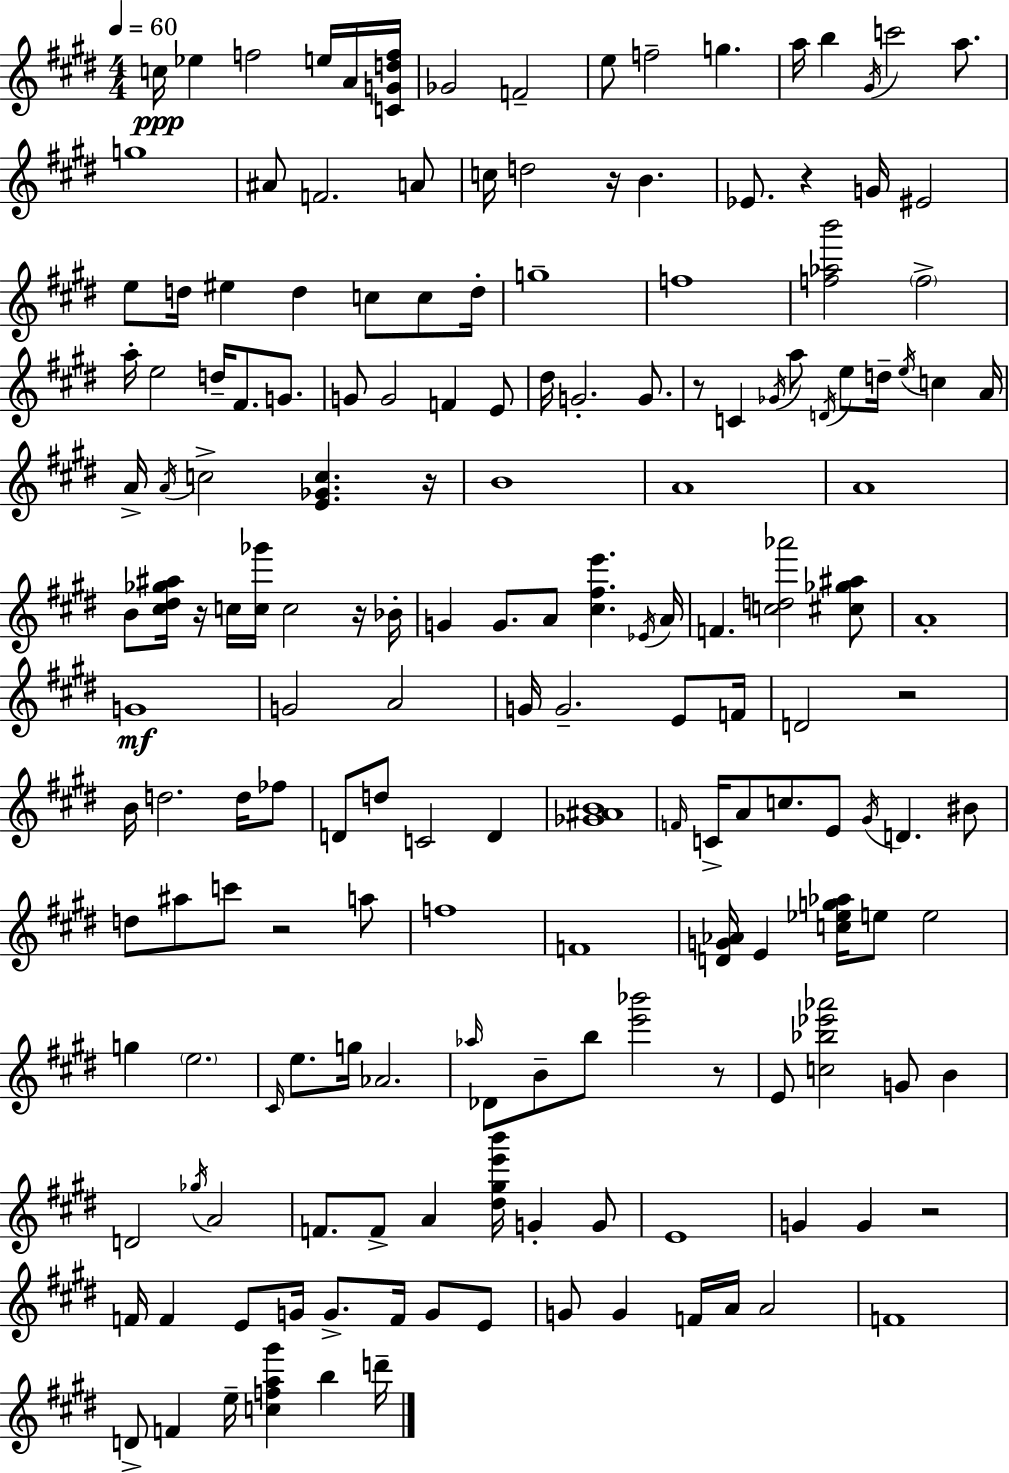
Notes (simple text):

C5/s Eb5/q F5/h E5/s A4/s [C4,G4,D5,F5]/s Gb4/h F4/h E5/e F5/h G5/q. A5/s B5/q {G#4/s} C6/h A5/e. G5/w A#4/e F4/h. A4/e C5/s D5/h R/s B4/q. Eb4/e. R/q G4/s E#4/h E5/e D5/s E#5/q D5/q C5/e C5/e D5/s G5/w F5/w [F5,Ab5,B6]/h F5/h A5/s E5/h D5/s F#4/e. G4/e. G4/e G4/h F4/q E4/e D#5/s G4/h. G4/e. R/e C4/q {Gb4/s} A5/e {D4/s} E5/e D5/s {E5/s} C5/q A4/s A4/s {A4/s} C5/h [E4,Gb4,C5]/q. R/s B4/w A4/w A4/w B4/e [C#5,D#5,Gb5,A#5]/s R/s C5/s [C5,Gb6]/s C5/h R/s Bb4/s G4/q G4/e. A4/e [C#5,F#5,E6]/q. {Eb4/s} A4/s F4/q. [C5,D5,Ab6]/h [C#5,Gb5,A#5]/e A4/w G4/w G4/h A4/h G4/s G4/h. E4/e F4/s D4/h R/h B4/s D5/h. D5/s Fb5/e D4/e D5/e C4/h D4/q [Gb4,A#4,B4]/w {F4/s} C4/s A4/e C5/e. E4/e {G#4/s} D4/q. B#4/e D5/e A#5/e C6/e R/h A5/e F5/w F4/w [D4,G4,Ab4]/s E4/q [C5,Eb5,G5,Ab5]/s E5/e E5/h G5/q E5/h. {C#4/s} E5/e. G5/s Ab4/h. {Ab5/s} Db4/e B4/e B5/e [E6,Bb6]/h R/e E4/e [C5,Bb5,Eb6,Ab6]/h G4/e B4/q D4/h {Gb5/s} A4/h F4/e. F4/e A4/q [D#5,G#5,E6,B6]/s G4/q G4/e E4/w G4/q G4/q R/h F4/s F4/q E4/e G4/s G4/e. F4/s G4/e E4/e G4/e G4/q F4/s A4/s A4/h F4/w D4/e F4/q E5/s [C5,F5,A5,G#6]/q B5/q D6/s